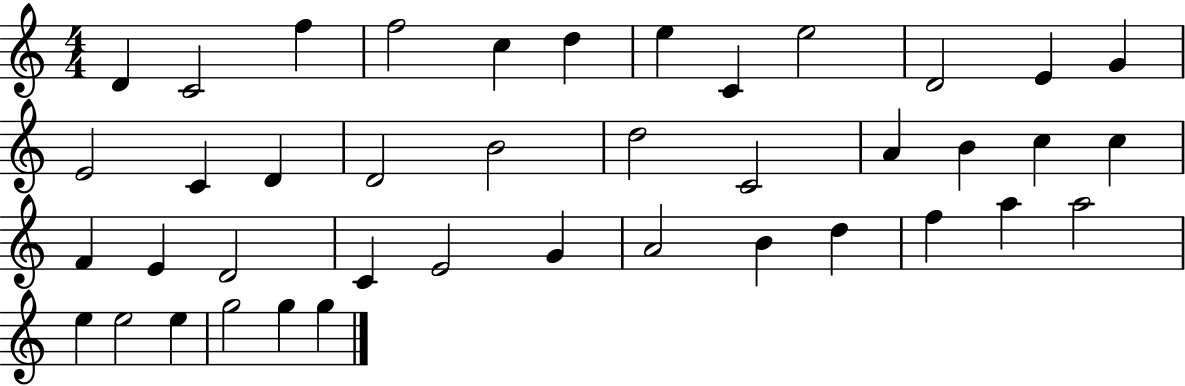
D4/q C4/h F5/q F5/h C5/q D5/q E5/q C4/q E5/h D4/h E4/q G4/q E4/h C4/q D4/q D4/h B4/h D5/h C4/h A4/q B4/q C5/q C5/q F4/q E4/q D4/h C4/q E4/h G4/q A4/h B4/q D5/q F5/q A5/q A5/h E5/q E5/h E5/q G5/h G5/q G5/q